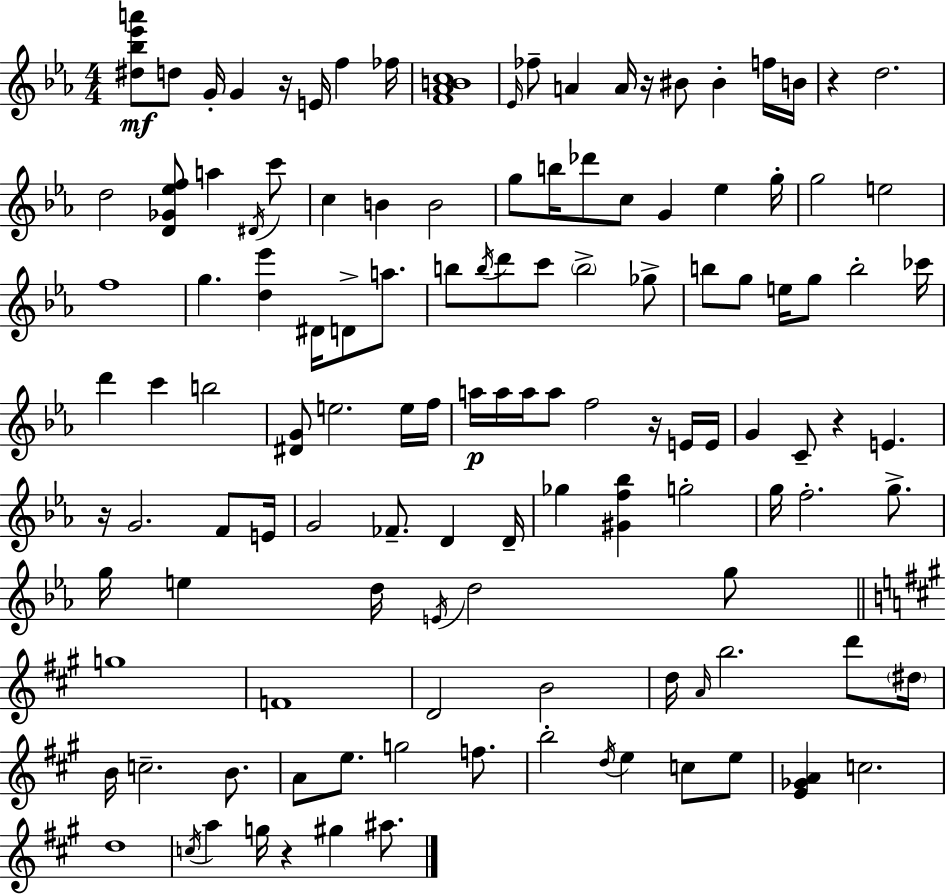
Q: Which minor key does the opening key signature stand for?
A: C minor